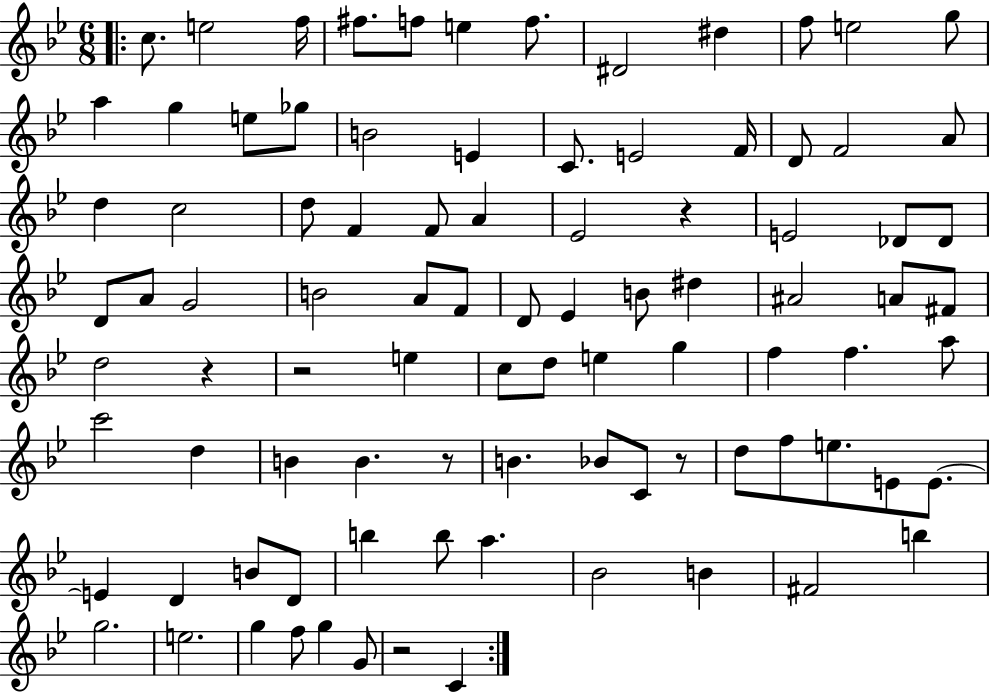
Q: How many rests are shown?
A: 6